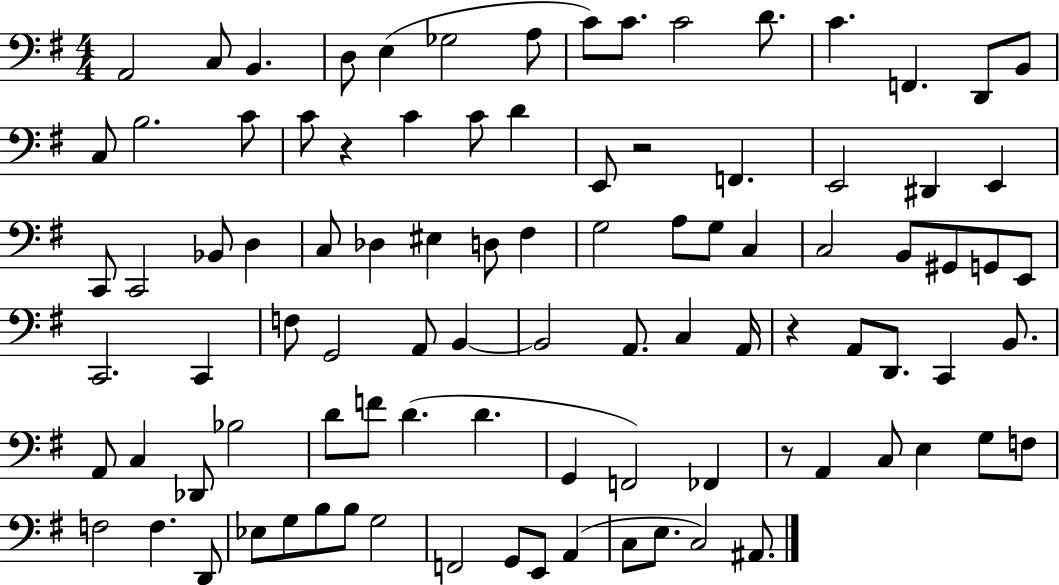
X:1
T:
M:4/4
L:1/8
K:G clef=bass
A,,4 C, B,,3 | D, (E,2 _G,4 A, | C) C3/2 C4 D3/2 | C3 =F,,3 D,, B,, |
C, B,6 C | C z2 C2 C D2 | E,, z4 =F,,3 | E,,4 ^D,,2 E,,2 |
C,, C,,4 _B,, D,2 | C, _D,2 ^E,2 =D, F,2 | G,4 A, G, C,2 | C,4 B,, ^G,, =G,, E,, |
C,,6 C,,2 | =F, G,,4 A,, B,,2- | B,,4 A,,3/2 C,2 A,,/2 | z2 A,, D,,3/2 C,,2 B,,3/2 |
A,, C,2 _D,, _B,4 | D =F (D3 D3 | G,,2 =F,,4) _F,,2 | z A,,2 C, E,2 G, =F, |
=F,4 =F,3 D,, | _E, G, B, B, G,4 | =F,,4 G,, E,, (A,,2 | C, E,3/2 C,4) ^A,,3/2 |]